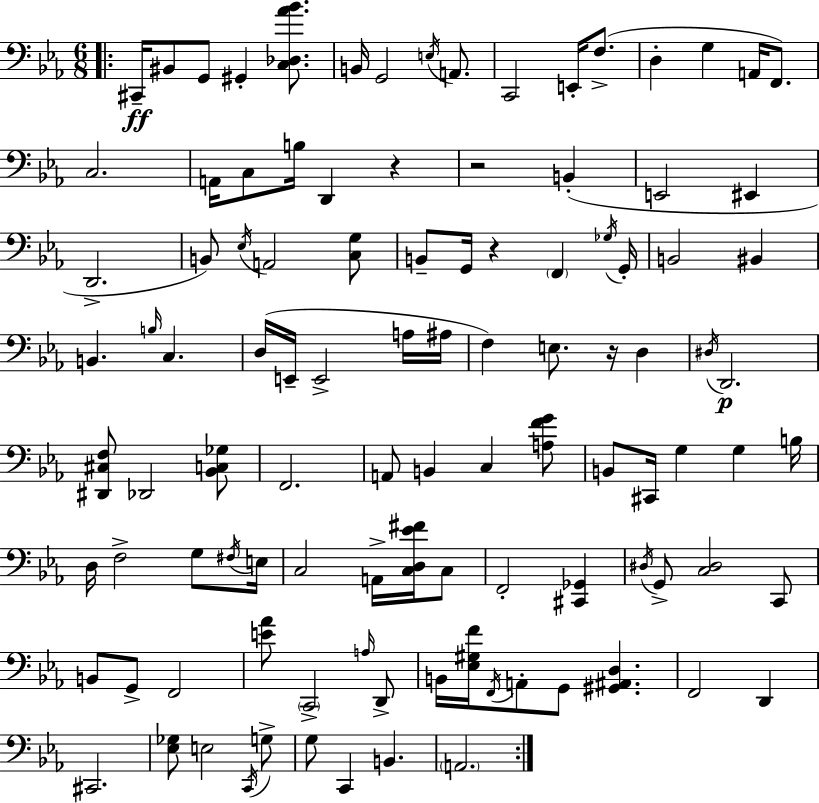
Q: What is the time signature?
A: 6/8